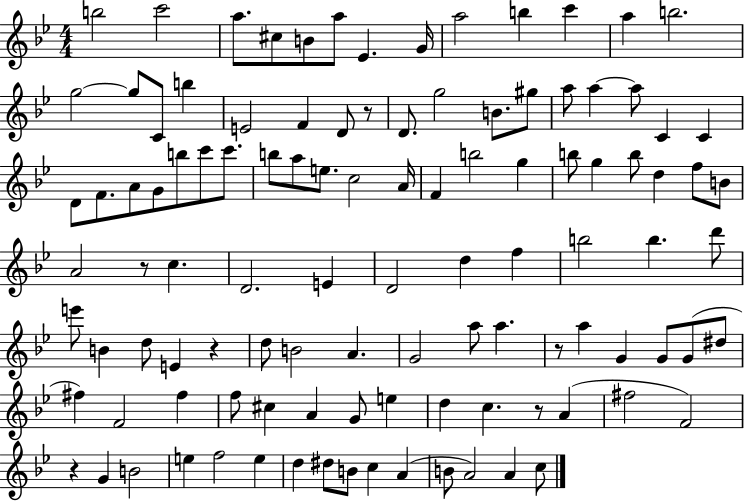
B5/h C6/h A5/e. C#5/e B4/e A5/e Eb4/q. G4/s A5/h B5/q C6/q A5/q B5/h. G5/h G5/e C4/e B5/q E4/h F4/q D4/e R/e D4/e. G5/h B4/e. G#5/e A5/e A5/q A5/e C4/q C4/q D4/e F4/e. A4/e G4/e B5/e C6/e C6/e. B5/e A5/e E5/e. C5/h A4/s F4/q B5/h G5/q B5/e G5/q B5/e D5/q F5/e B4/e A4/h R/e C5/q. D4/h. E4/q D4/h D5/q F5/q B5/h B5/q. D6/e E6/e B4/q D5/e E4/q R/q D5/e B4/h A4/q. G4/h A5/e A5/q. R/e A5/q G4/q G4/e G4/e D#5/e F#5/q F4/h F#5/q F5/e C#5/q A4/q G4/e E5/q D5/q C5/q. R/e A4/q F#5/h F4/h R/q G4/q B4/h E5/q F5/h E5/q D5/q D#5/e B4/e C5/q A4/q B4/e A4/h A4/q C5/e